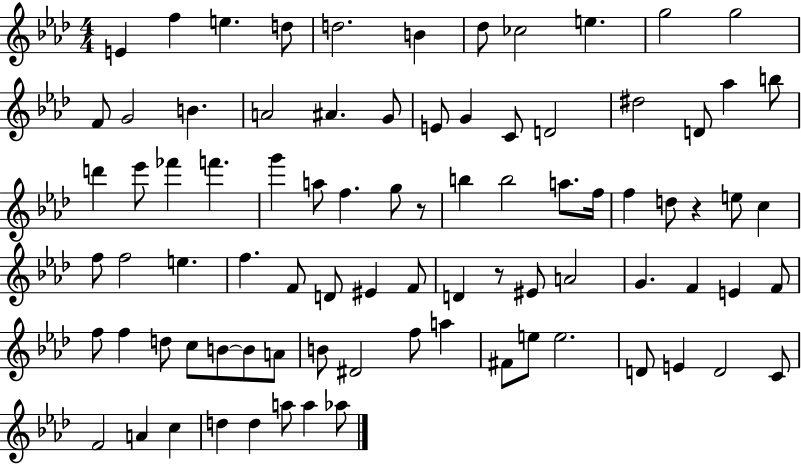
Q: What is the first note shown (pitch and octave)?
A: E4